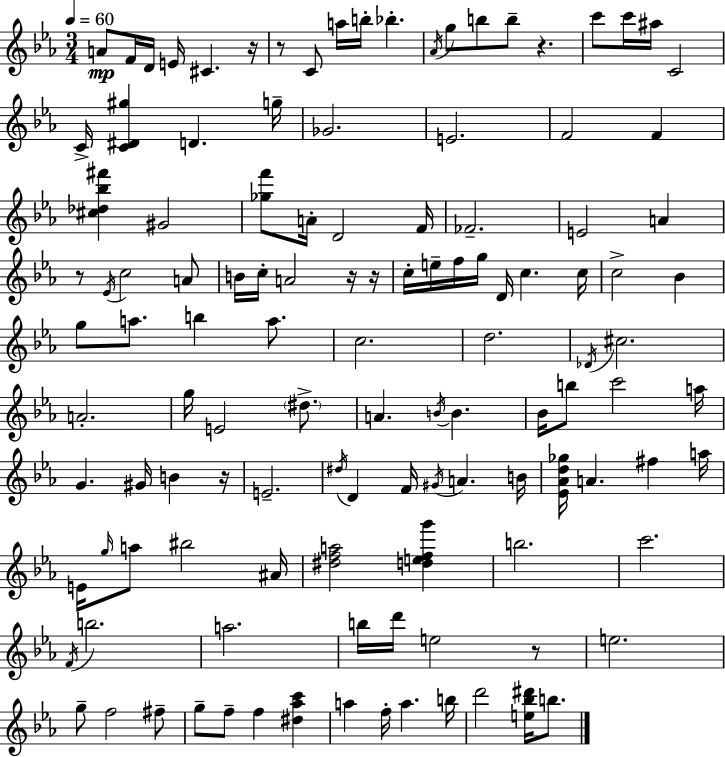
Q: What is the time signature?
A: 3/4